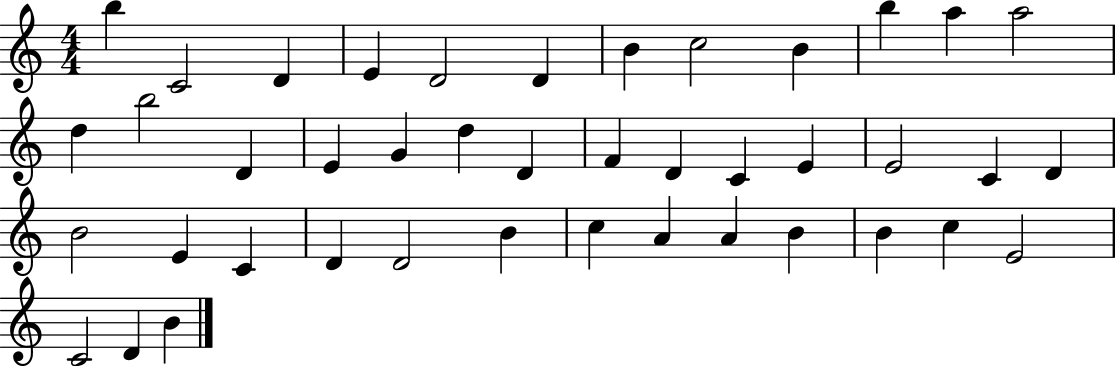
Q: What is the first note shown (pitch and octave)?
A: B5